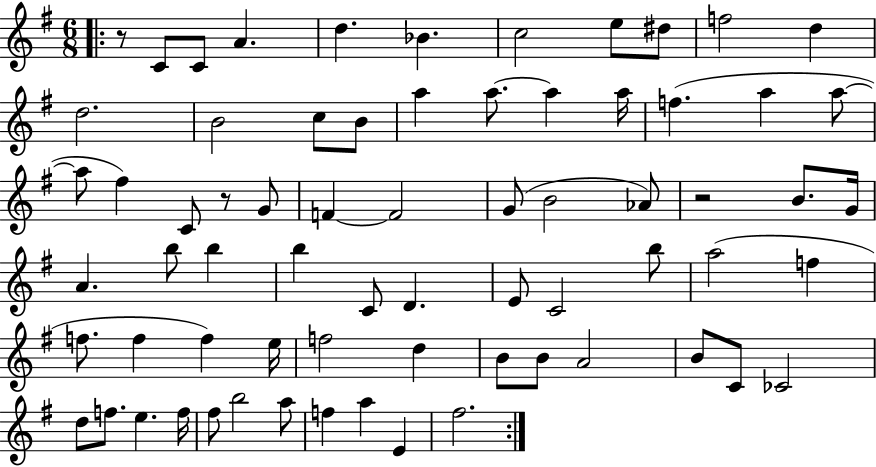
R/e C4/e C4/e A4/q. D5/q. Bb4/q. C5/h E5/e D#5/e F5/h D5/q D5/h. B4/h C5/e B4/e A5/q A5/e. A5/q A5/s F5/q. A5/q A5/e A5/e F#5/q C4/e R/e G4/e F4/q F4/h G4/e B4/h Ab4/e R/h B4/e. G4/s A4/q. B5/e B5/q B5/q C4/e D4/q. E4/e C4/h B5/e A5/h F5/q F5/e. F5/q F5/q E5/s F5/h D5/q B4/e B4/e A4/h B4/e C4/e Cb4/h D5/e F5/e. E5/q. F5/s F#5/e B5/h A5/e F5/q A5/q E4/q F#5/h.